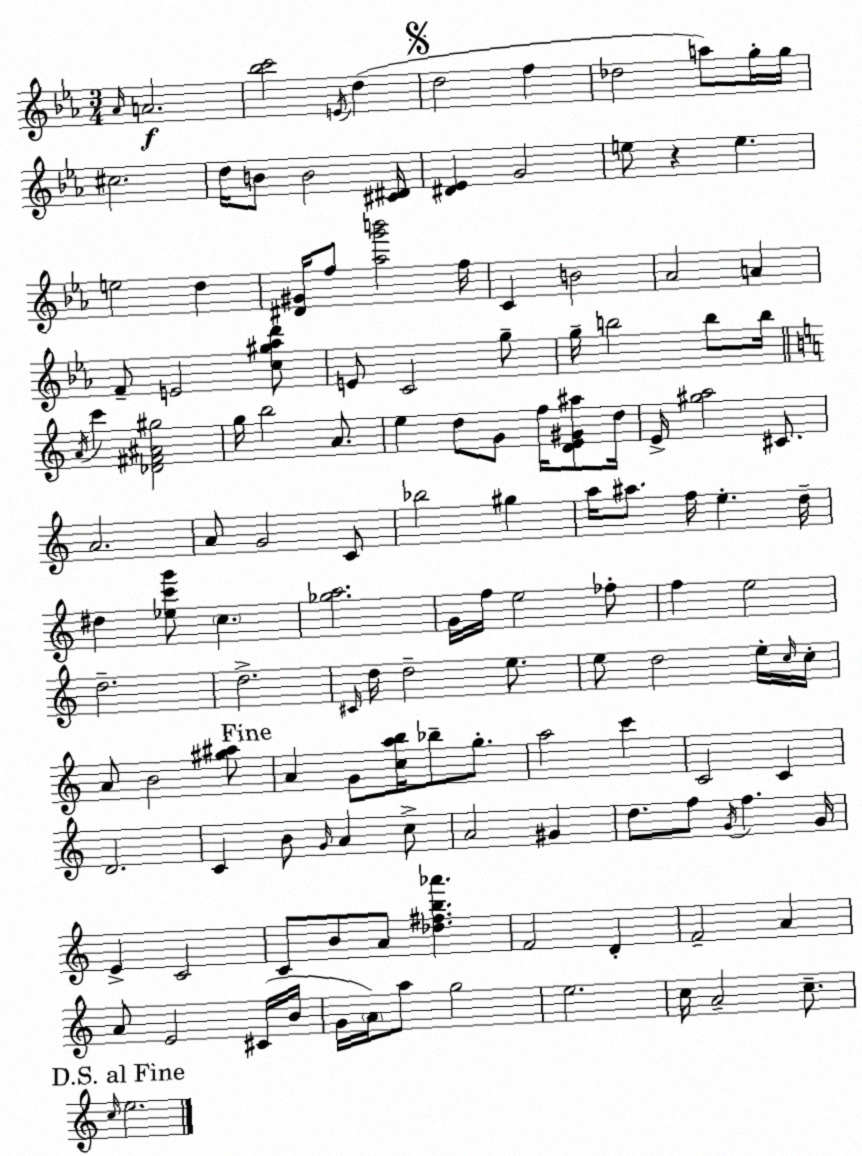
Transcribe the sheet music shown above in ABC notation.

X:1
T:
M:3/4
L:1/8
K:Cm
{A/2} !f!=A6 | [bc']4 {/=E/2} (d2 !segno!| d4 f2 | _d4 =a) .g/2 g/2 |
^c6 | d/2 =B =B4 [^C^D]/2 | [^DE]2 G4 | =e z2 =e3 |
=e4 d2 | [^D^G]/2 f [a=g'=b']4 f/2 | C2 =B4 | A4 =A2 |
!tenuto!F =E4 [c^gad'] | =E C4 !tenuto!g | !tenuto!g/2 =b4 =b =b/2 ||
K:C
{/A/2} c'2 [_D^F^A^g]4 | g/2 b4 A3/2 | e2 d G f/2 [DE^G^a] d/2 | !accent!E/2 [^ga]4 ^C3/2 |
A6 | A G4 C | _b4 ^g2 | a/2 ^a3/2 f/2 .e3 !tenuto!d/2 |
^d2 [_ec'g'] c3 | [_ga]6 | G/2 f/2 e4 ._f | f2 e4 |
!tenuto!d6 | !accent!d6 | {^C/2} d/2 !tenuto!d4 e3/2 | e d4 .e/2 {c/2} .c/2 |
A B4 [^g^a] "^Fine"| A2 G [cab]/2 !tenuto!_b .g3/2 | a4 c'2 | C4 C2 |
D6 | C2 B {G/2} A2 !accent!c | A4 ^G2 | d3/2 f {/G/2} f3 G/2 |
!accent!E2 C4 | C B A [_d^fb_a']3 | F4 .D2 | !tenuto!F4 A2 |
A E4 (^C/2 B/2 | G/2 A/2) a g4 | e6 | c/2 !tenuto!A4 !tenuto!c3/2 |
{c/2} e6 "^D.S. al Fine"|]